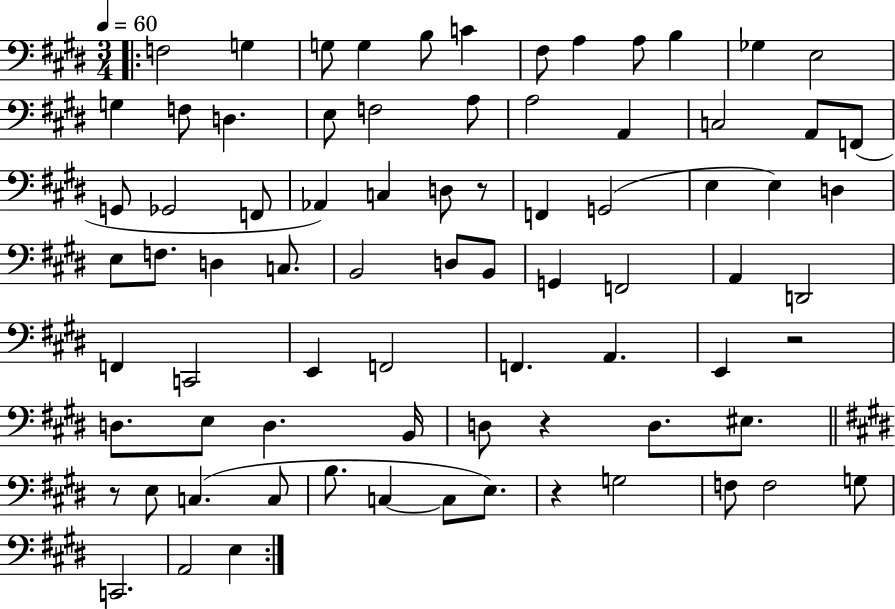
F3/h G3/q G3/e G3/q B3/e C4/q F#3/e A3/q A3/e B3/q Gb3/q E3/h G3/q F3/e D3/q. E3/e F3/h A3/e A3/h A2/q C3/h A2/e F2/e G2/e Gb2/h F2/e Ab2/q C3/q D3/e R/e F2/q G2/h E3/q E3/q D3/q E3/e F3/e. D3/q C3/e. B2/h D3/e B2/e G2/q F2/h A2/q D2/h F2/q C2/h E2/q F2/h F2/q. A2/q. E2/q R/h D3/e. E3/e D3/q. B2/s D3/e R/q D3/e. E#3/e. R/e E3/e C3/q. C3/e B3/e. C3/q C3/e E3/e. R/q G3/h F3/e F3/h G3/e C2/h. A2/h E3/q